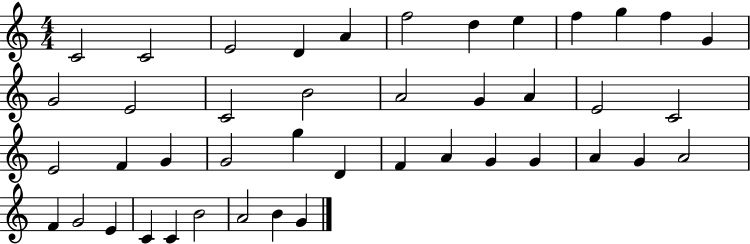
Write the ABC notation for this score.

X:1
T:
M:4/4
L:1/8
K:C
C4 C4 | E4 D2 A2 | f4 d2 e2 | f2 g2 f2 G2 |
G4 E4 | C4 B4 | A4 G2 A2 | E4 C4 |
E4 F2 G2 | G4 g2 D2 | F2 A2 G2 G2 | A2 G2 A4 |
F2 G4 E2 | C2 C2 B4 | A4 B2 G2 |]